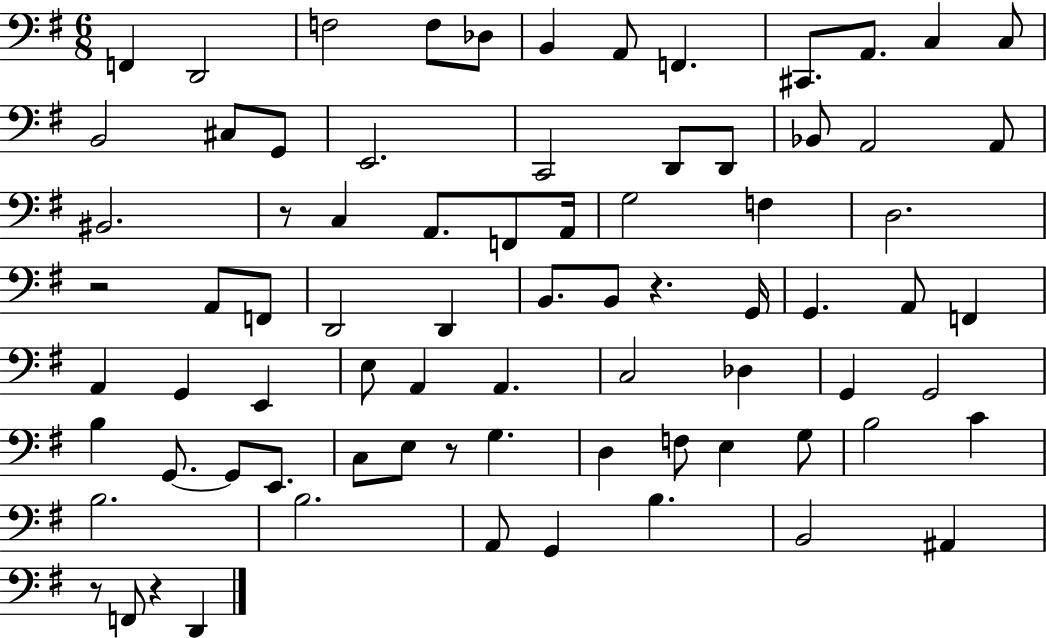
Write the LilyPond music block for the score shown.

{
  \clef bass
  \numericTimeSignature
  \time 6/8
  \key g \major
  f,4 d,2 | f2 f8 des8 | b,4 a,8 f,4. | cis,8. a,8. c4 c8 | \break b,2 cis8 g,8 | e,2. | c,2 d,8 d,8 | bes,8 a,2 a,8 | \break bis,2. | r8 c4 a,8. f,8 a,16 | g2 f4 | d2. | \break r2 a,8 f,8 | d,2 d,4 | b,8. b,8 r4. g,16 | g,4. a,8 f,4 | \break a,4 g,4 e,4 | e8 a,4 a,4. | c2 des4 | g,4 g,2 | \break b4 g,8.~ g,8 e,8. | c8 e8 r8 g4. | d4 f8 e4 g8 | b2 c'4 | \break b2. | b2. | a,8 g,4 b4. | b,2 ais,4 | \break r8 f,8 r4 d,4 | \bar "|."
}